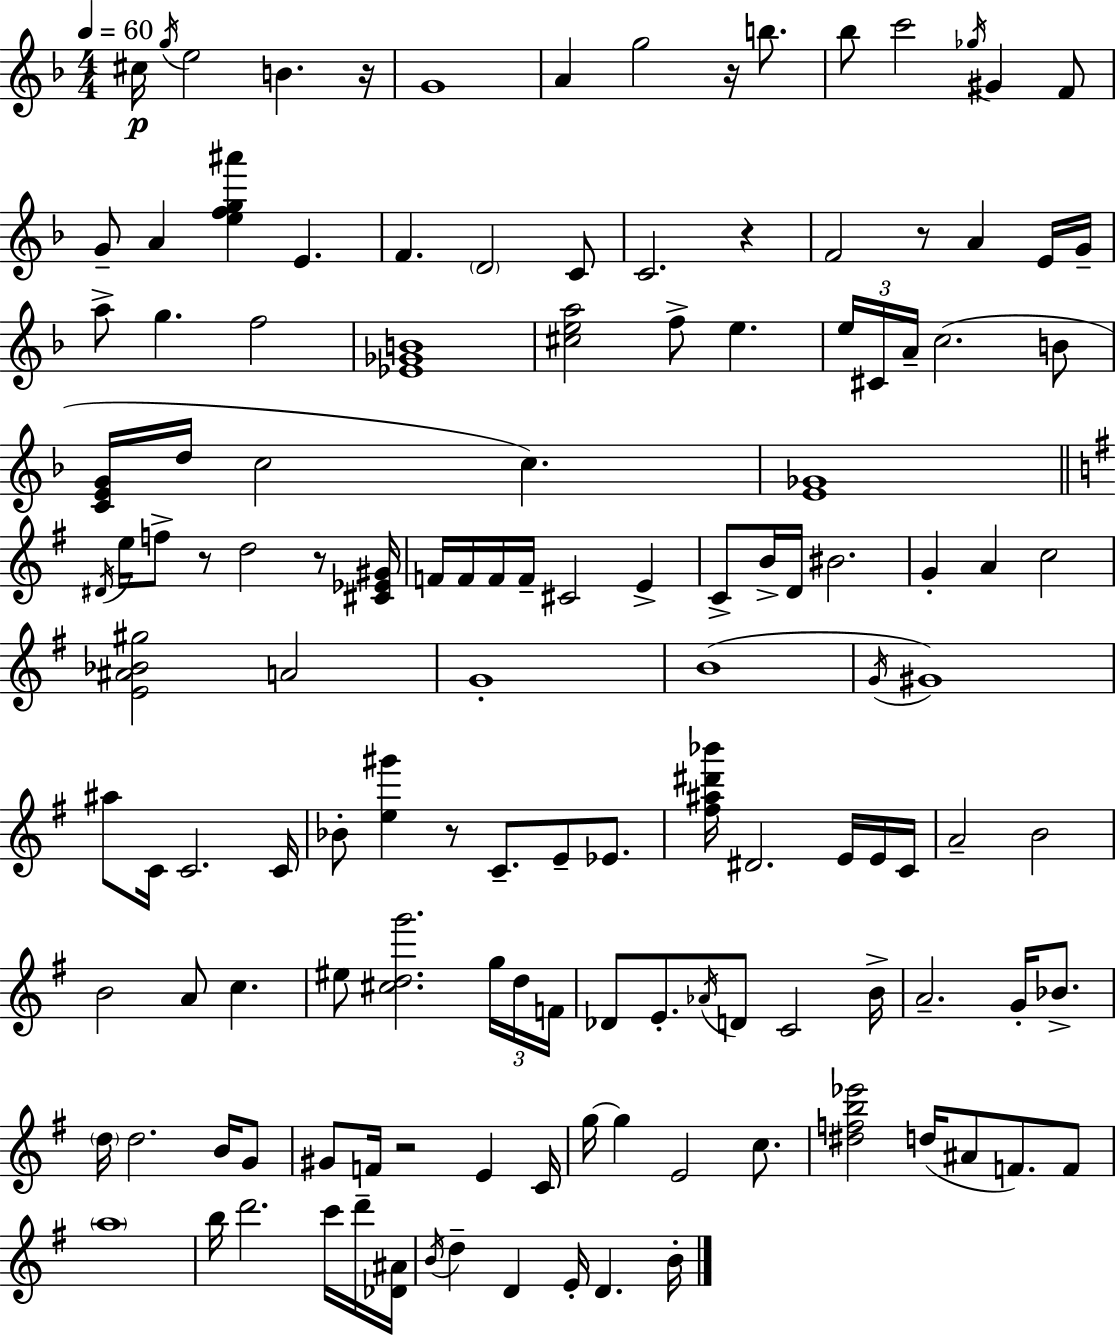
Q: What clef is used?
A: treble